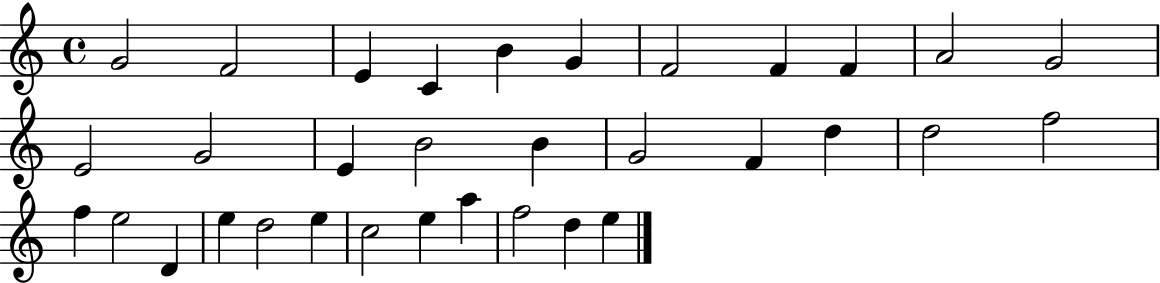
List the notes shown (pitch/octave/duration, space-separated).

G4/h F4/h E4/q C4/q B4/q G4/q F4/h F4/q F4/q A4/h G4/h E4/h G4/h E4/q B4/h B4/q G4/h F4/q D5/q D5/h F5/h F5/q E5/h D4/q E5/q D5/h E5/q C5/h E5/q A5/q F5/h D5/q E5/q